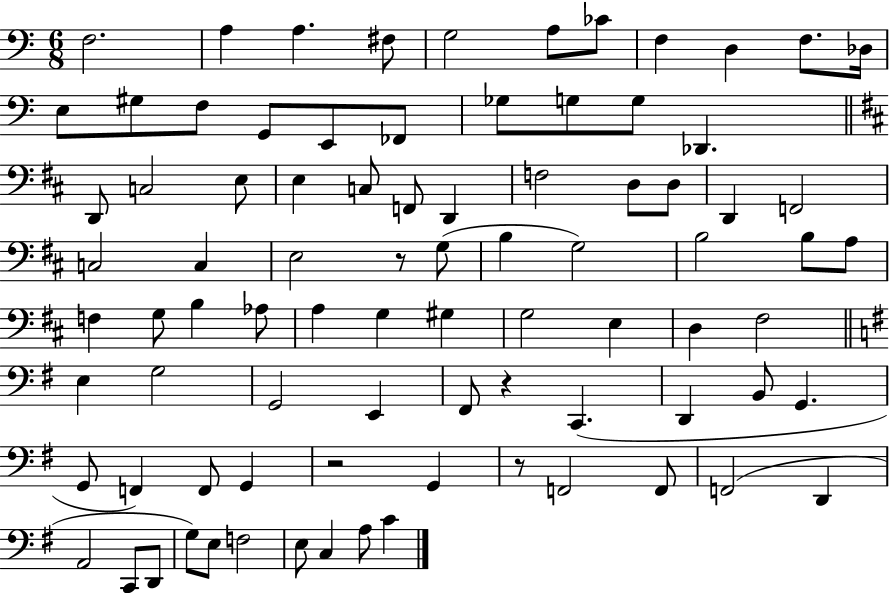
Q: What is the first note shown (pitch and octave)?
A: F3